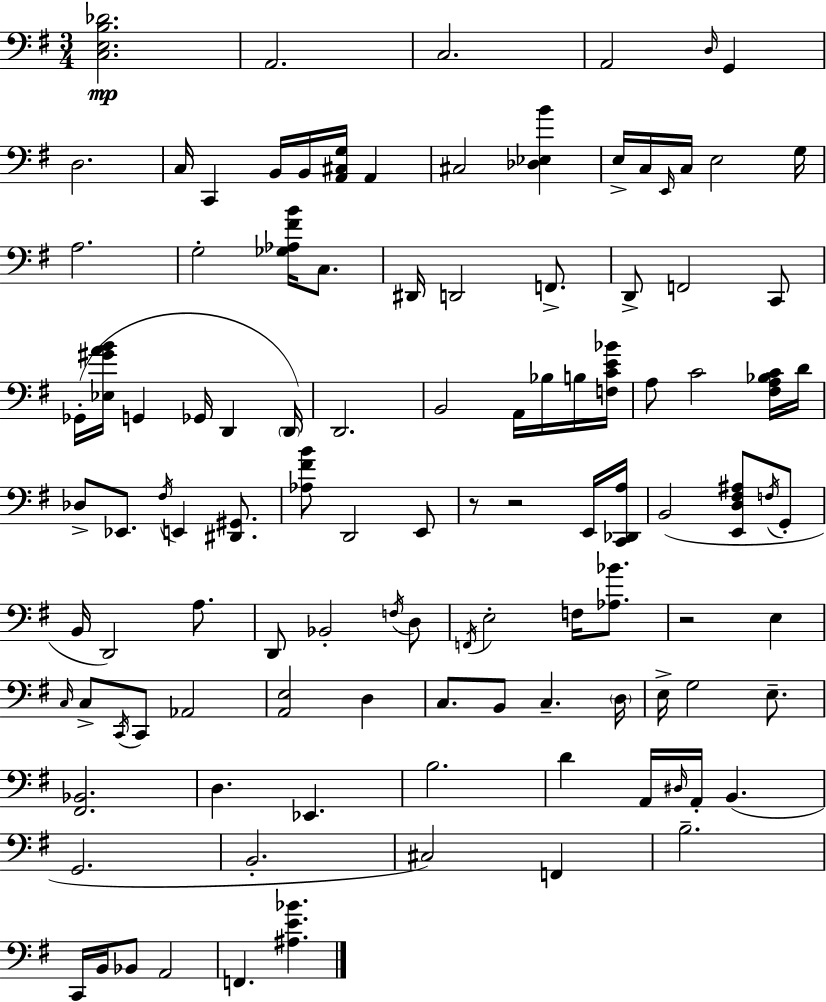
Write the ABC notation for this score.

X:1
T:
M:3/4
L:1/8
K:G clef=bass
!mp![C,E,B,_D]6 | A,,6 | C,6 | A,,4 {D,/2} G,,2 |
D,6 | C,/2 C,,2 B,,/2 B,,/2 [A,,^C,G,]/2 A,,2 | ^C,4 [_D,_E,B]2 | !accent!E,/2 C,/2 {E,,/2} C,/2 E,4 G,/2 |
A,6 | .G,4 [_G,_A,FB]/2 C,3/2 | ^D,,/2 =D,,4 !accent!=F,,3/2 | !accent!D,, =F,,4 C,, |
(._G,,/2 [_E,^GAB]/2 =G,,2 _G,,/2 D,,2 D,,/2) | D,,6 | B,,4 A,,/2 _B,/2 =B,/2 [=F,CE_B]/2 | A, C4 [F,A,_B,C]/2 D/2 |
!accent!_D, _E,,3/2 {/F,/2} =E,,2 [^D,,^G,,]3/2 | [_A,FB] D,,4 E,, | z z4 E,,/2 [C,,_D,,A,]/2 | (B,,4 [E,,D,F,^A,] {/=F,/2} .G,, |
B,,/2 D,,4) A,3/2 | D,, ._B,,4 {/=F,/2} D, | {/=F,,/2} .E,4 =F,/2 [_A,_B]3/2 | z4 E,2 |
{C,/2} !accent!C, {/C,,/2} C,, _A,,4 | [A,,E,]4 D,2 | C,3/2 B,, !tenuto!C,3 D,/2 | !accent!E,/2 G,4 !tenuto!E,3/2 |
[F,,_B,,]6 | D,3 _E,,3 | B,6 | D2 A,,/2 {^D,/2} .A,,/2 (B,,3 |
G,,6 | .B,,6 | ^C,4) =F,,2 | !tenuto!B,6 |
C,,/2 B,,/2 _B,, A,,4 | =F,,3 [^A,E_B]3 |]